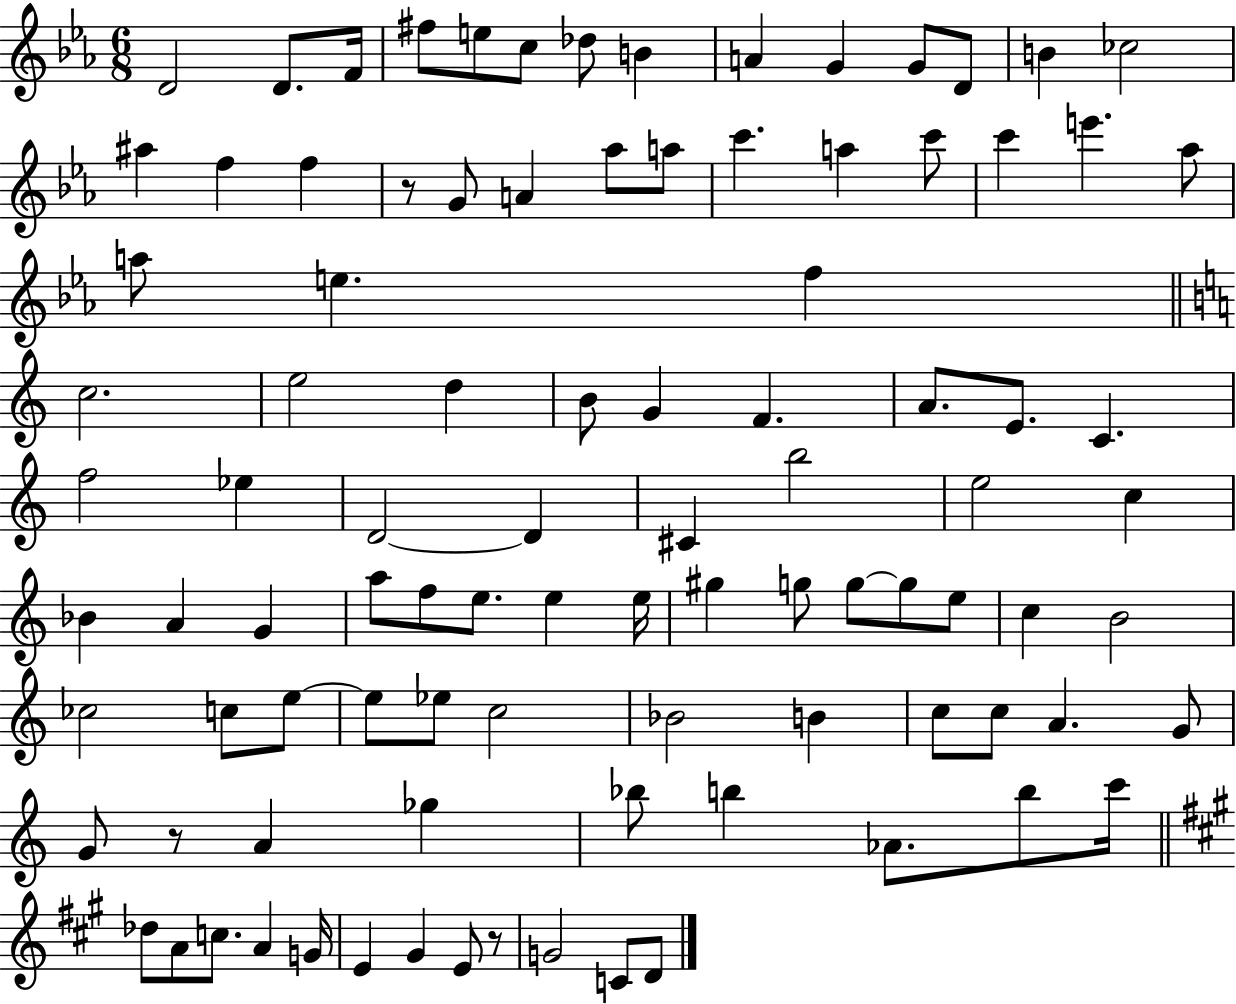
X:1
T:
M:6/8
L:1/8
K:Eb
D4 D3/2 F/2 | ^f =e c _d =B2 | =A2 G2 G D | =B2 _c4 |
^a2 f2 f2 | z G =A2 _a =a | c'3 =a2 c' | c'2 =e'3 a |
=a =e3 f2 ||
K:Am
c6 | e4 d2 | B G2 F3 | A3/2 E3/2 C3 |
f4 _e2 | D4- D2 | ^C2 b4 | e4 c2 |
_B2 A2 G2 | a f e3/2 e2 e/2 | ^g2 =g =g- =g e | c2 B4 |
_c4 =c e- | e _e c4 | _B4 =B2 | c c A3 G |
G z A2 _g2 | _b =b2 _A3/2 =b c'/2 ||
K:A
_d A =c3/2 A2 =G/2 | E2 G2 E z | =G4 =C D |]